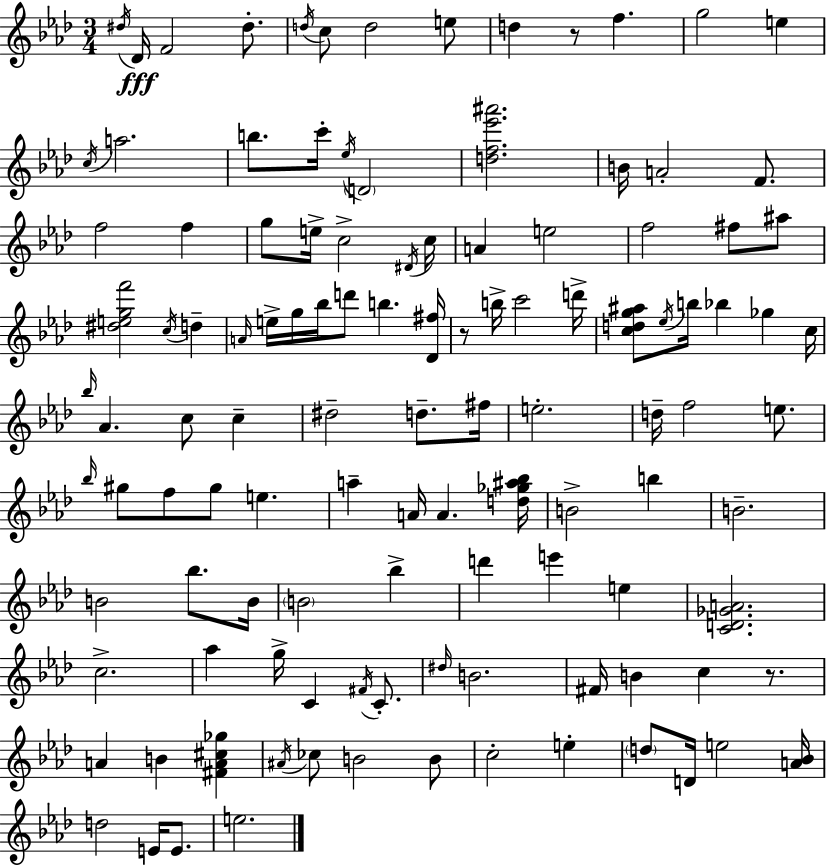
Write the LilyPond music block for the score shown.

{
  \clef treble
  \numericTimeSignature
  \time 3/4
  \key f \minor
  \acciaccatura { dis''16 }\fff des'16 f'2 dis''8.-. | \acciaccatura { d''16 } c''8 d''2 e''8 | d''4 r8 f''4. | g''2 e''4 | \break \acciaccatura { c''16 } a''2. | b''8. c'''16-. \acciaccatura { ees''16 } \parenthesize d'2 | <d'' f'' ees''' ais'''>2. | b'16 a'2-. f'8. | \break f''2 f''4 | g''8 e''16-> c''2-> \acciaccatura { dis'16 } c''16 | a'4 e''2 | f''2 fis''8 ais''8 | \break <dis'' e'' g'' f'''>2 \acciaccatura { c''16 } d''4-- | \grace { a'16 } e''16-> g''16 bes''16 d'''8 b''4. <des' fis''>16 | r8 b''16-> c'''2 d'''16-> | <c'' d'' g'' ais''>8 \acciaccatura { ees''16 } b''16 bes''4 ges''4 c''16 | \break \grace { bes''16 } aes'4. c''8 c''4-- | dis''2-- d''8.-- fis''16 | e''2.-. | d''16-- f''2 e''8. | \break \grace { bes''16 } gis''8 f''8 gis''8 e''4. | a''4-- a'16 a'4. <d'' ges'' ais'' bes''>16 | b'2-> b''4 | b'2.-- | \break b'2 bes''8. b'16 | \parenthesize b'2 bes''4-> | d'''4 e'''4 e''4 | <c' d' ges' a'>2. | \break c''2.-> | aes''4 g''16-> c'4 \acciaccatura { fis'16 } c'8.-. | \grace { dis''16 } b'2. | fis'16 b'4 c''4 r8. | \break a'4 b'4 <fis' a' cis'' ges''>4 | \acciaccatura { ais'16 } ces''8 b'2 b'8 | c''2-. e''4-. | \parenthesize d''8 d'16 e''2 <a' bes'>16 | \break d''2 e'16 e'8. | e''2. | \bar "|."
}